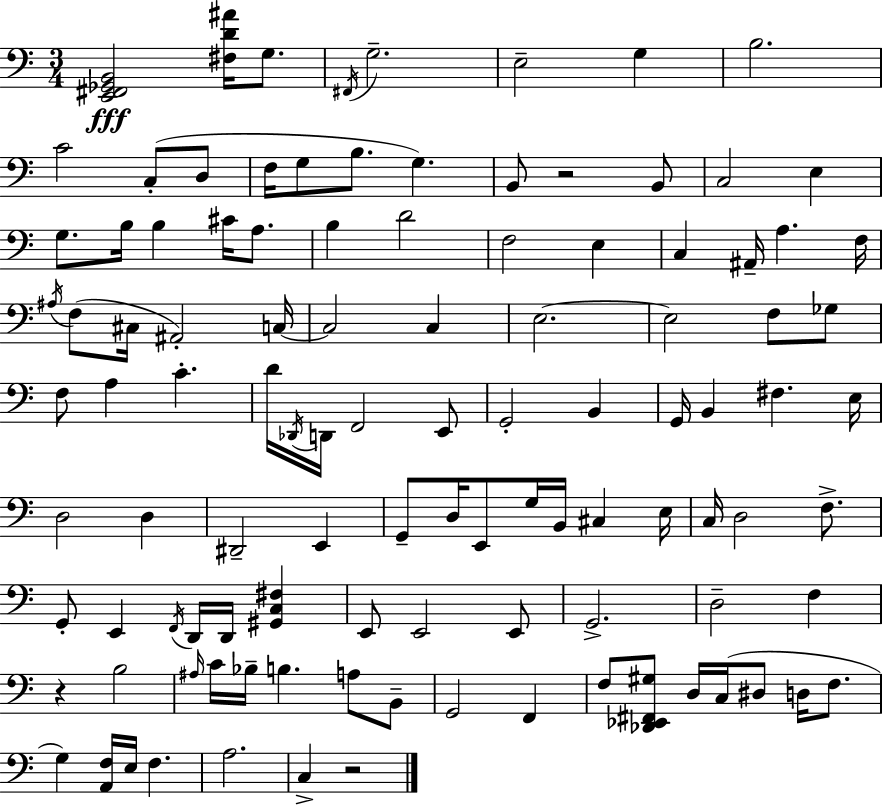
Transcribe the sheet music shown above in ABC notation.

X:1
T:
M:3/4
L:1/8
K:C clef=bass
!fff![E,,^F,,_G,,B,,]4 [^F,D^A]/2 =G,3/2 | {/^F,,/2} !tenuto!G,6 | !tenuto!E,4 G,2 | B,6 |
C4 (.C, D, | F,/2 G, B,3/2 G,3) | B,, z4 B,, | C,4 E,2 |
G,3/2 B,/2 B,2 ^C/2 A,3/2 | B,2 D4 | F,4 E,2 | C,2 !tenuto!^A,,/2 =A,3 F,/2 |
{/^A,/2} (F, ^C,/2 .^A,,4) =C,/2- | C,4 C,2 | E,6- | E,4 F, _G, |
F, A,2 .C3 | D/2 {/_D,,/2} =D,,/2 F,,4 E,, | .G,,4 B,,2 | G,,/2 B,,2 ^F,3 E,/2 |
D,4 D,2 | !tenuto!^D,,4 E,,2 | !tenuto!G,, D,/2 E,, G,/2 B,,/2 ^C,2 E,/2 | C,/2 D,4 !accent!F,3/2 |
.G,, E,,2 {/F,,/2} D,,/2 D,,/2 [^G,,C,^F,]2 | E,, E,,4 E,, | !accent!G,,6 | !tenuto!D,4 F,2 |
z2 B,4 | {^A,/2} C/2 !tenuto!_B,/2 =B,3 =A, !tenuto!=B,, | G,,4 F,,2 | F, [_D,,_E,,^F,,^G,] =D,/2 (C,/2 ^D, =D,/2 =F,3/2 |
G,2) [A,,F,]/2 E,/2 F,3 | A,6 | !accent!C,2 z4 |]